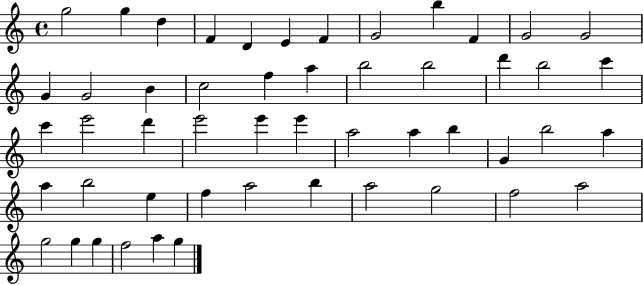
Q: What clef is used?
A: treble